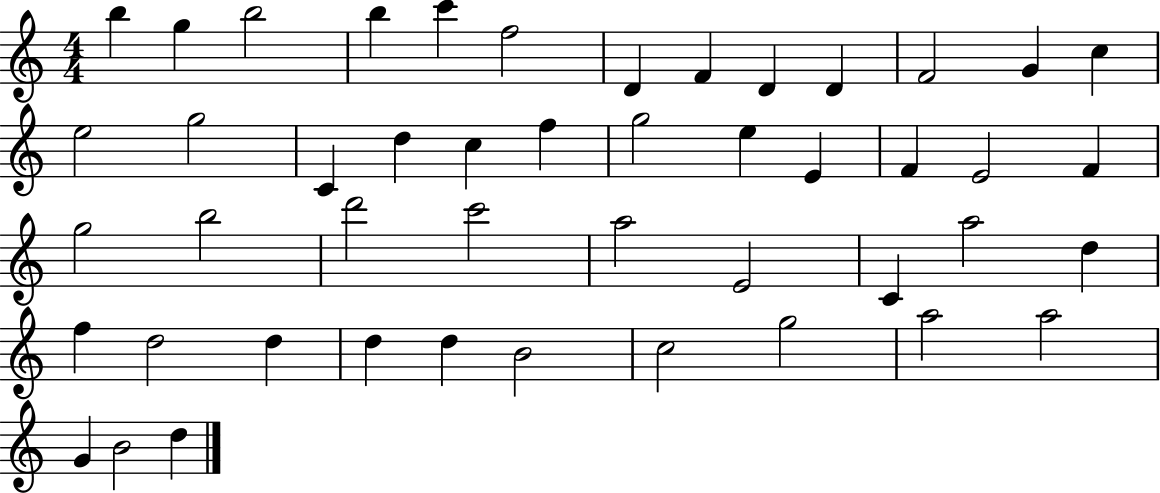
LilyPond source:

{
  \clef treble
  \numericTimeSignature
  \time 4/4
  \key c \major
  b''4 g''4 b''2 | b''4 c'''4 f''2 | d'4 f'4 d'4 d'4 | f'2 g'4 c''4 | \break e''2 g''2 | c'4 d''4 c''4 f''4 | g''2 e''4 e'4 | f'4 e'2 f'4 | \break g''2 b''2 | d'''2 c'''2 | a''2 e'2 | c'4 a''2 d''4 | \break f''4 d''2 d''4 | d''4 d''4 b'2 | c''2 g''2 | a''2 a''2 | \break g'4 b'2 d''4 | \bar "|."
}